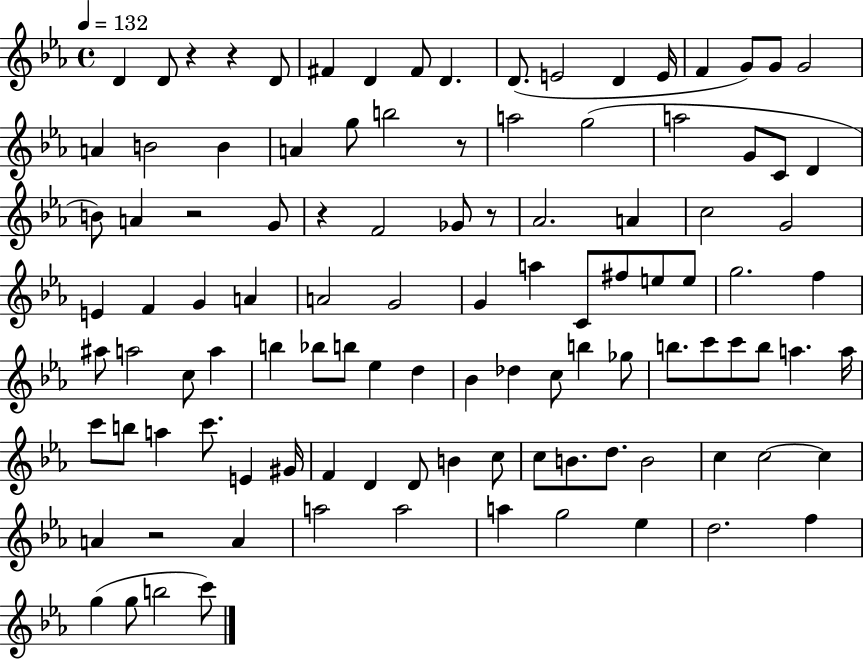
X:1
T:
M:C
L:1/8
Q:1/4=132
K:Eb
D2 D z2 z2 D | ^F2 D2 ^F D3 | (D3/2 =E4 D2 =E/2 | F2 G) G G4 |
=A2 =B4 =B2 | =A2 g =b4 z | =a4 (g4 | =a4 G C D2 |
=B) =A2 z4 G | z2 F4 _G z | A6 =A2 | c4 G4 |
=E2 F2 G2 =A2 | =A4 G4 | G2 =a2 C ^f =e =e | g6 f2 |
^a =a4 c =a2 | =b2 _b =b e2 d2 | B2 _d2 c =b2 _g | =b3/2 c' c' =b =a3 =a/2 |
c' =b =a2 c'3/2 =E2 ^G/2 | F2 D2 D =B2 c | c =B3/2 d3/2 =B4 | c2 c4- c2 |
=A2 z4 =A2 | =a4 =a4 | =a2 g4 e2 | d6 f2 |
(g2 g =b4 c') |]